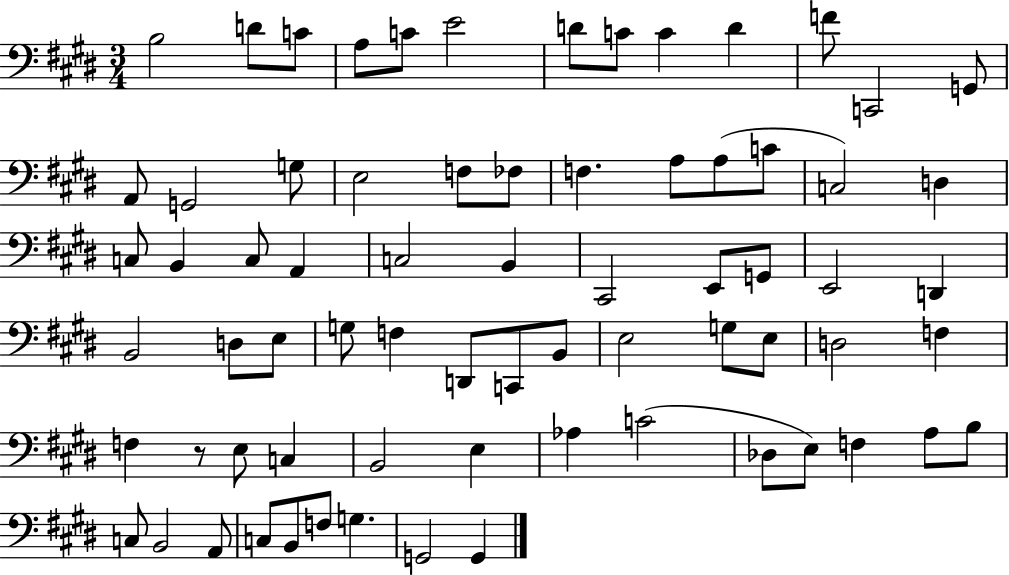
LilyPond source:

{
  \clef bass
  \numericTimeSignature
  \time 3/4
  \key e \major
  b2 d'8 c'8 | a8 c'8 e'2 | d'8 c'8 c'4 d'4 | f'8 c,2 g,8 | \break a,8 g,2 g8 | e2 f8 fes8 | f4. a8 a8( c'8 | c2) d4 | \break c8 b,4 c8 a,4 | c2 b,4 | cis,2 e,8 g,8 | e,2 d,4 | \break b,2 d8 e8 | g8 f4 d,8 c,8 b,8 | e2 g8 e8 | d2 f4 | \break f4 r8 e8 c4 | b,2 e4 | aes4 c'2( | des8 e8) f4 a8 b8 | \break c8 b,2 a,8 | c8 b,8 f8 g4. | g,2 g,4 | \bar "|."
}